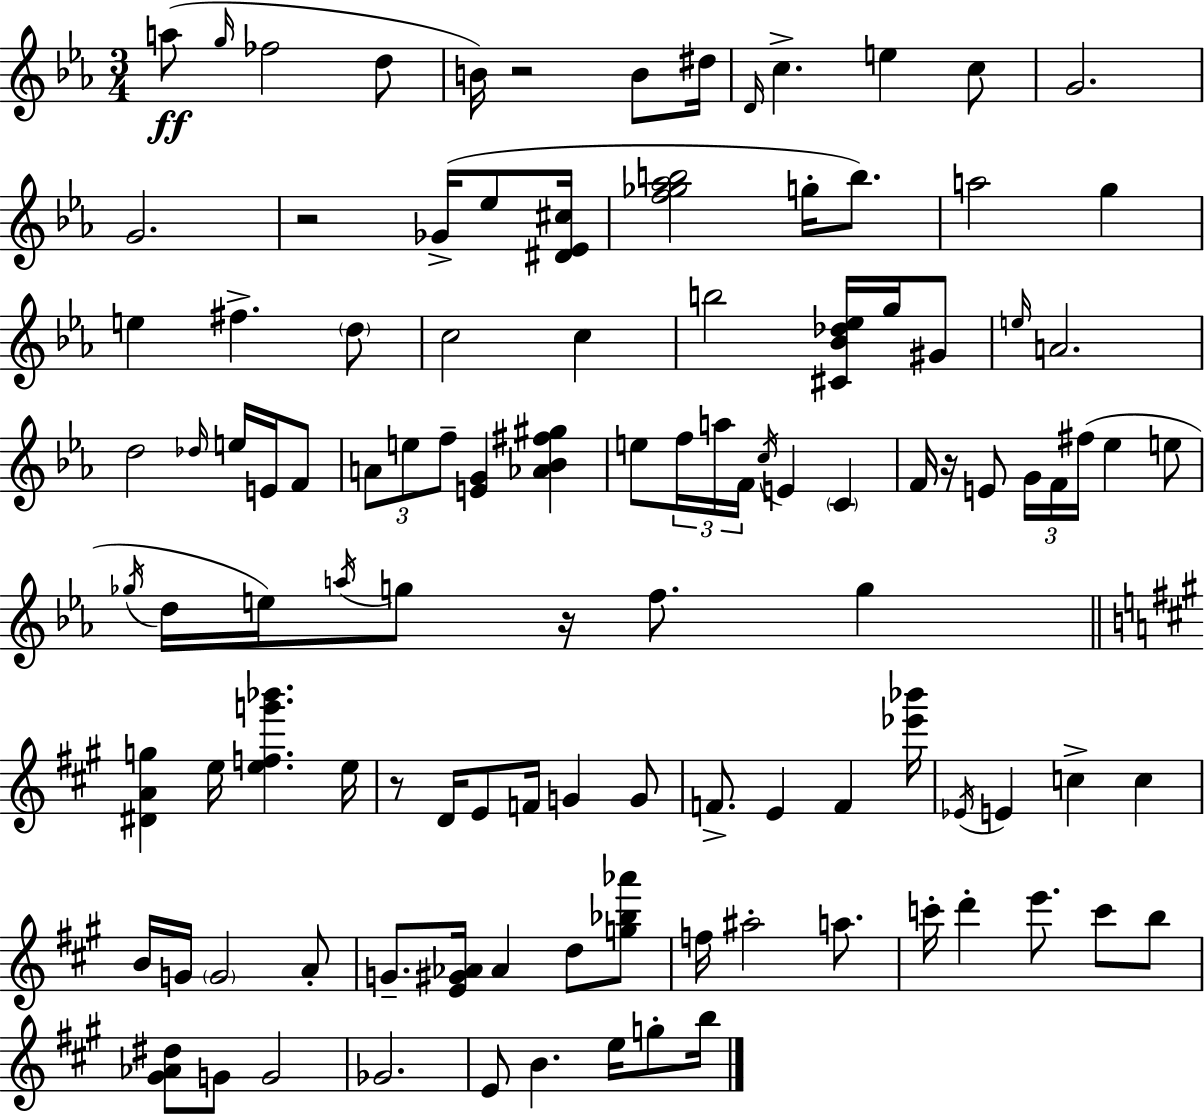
X:1
T:
M:3/4
L:1/8
K:Cm
(!ff!=a {g/2} _f4 d | =B/2) z4 =B ^d/2 | {D/2} !accent!c3 =e2 c | G6 |
G6 | z4 (!accent!_G/2 e [^DE^c]/2 | [f_ga=b]4 .=g/2 =b3/2) | =a4 g2 |
=e2 !accent!^f3 d | c4 c2 | =b4 [^C_B_de]/2 g/2 ^G | {=e/2} =A6 |
d4 {_d/2} =e/2 =E/2 F | (3=A =e !tenuto!f [=EG]2 [_AB^f^g]2 | =e (3f/2 =a/2 F/2 {/c/2} =E2 C2 | F/2 z/2 =E (3G/2 F/2 (^f/2 _e2 =e |
{/_g/2} d/2 =e/2) {/=a/2} =g z/2 f3/2 =g2 ||
K:A
[^DA=g]2 e/2 [e=f=g'_b']3 e/2 | z D/2 E =F/2 =G2 =G | !accent!=F3/2 E2 =F2 [_e'_b']/2 | {/_E/2} =E2 !accent!=c2 =c2 |
B/2 =G/2 =G4 .A | !tenuto!=G3/2 [E^G_A]/2 _A2 d [=g_b_a'] | =f/2 .^a4 =a3/2 | .=c'/2 .d'2 e'3/2 =c' b |
[G_A^d] =G =G4 | _G6 | E B3 e/2 .=g b/2 |]